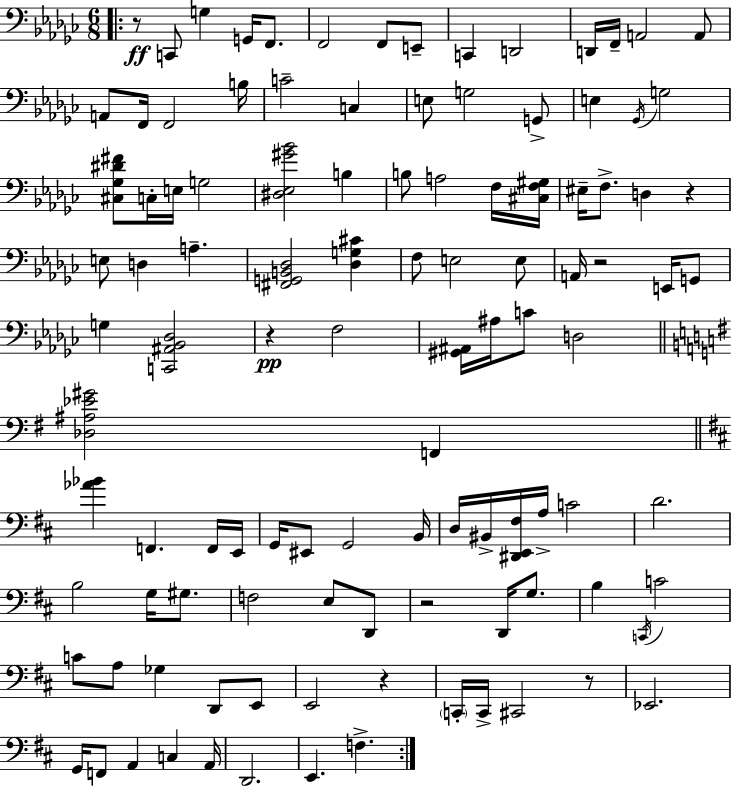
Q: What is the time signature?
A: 6/8